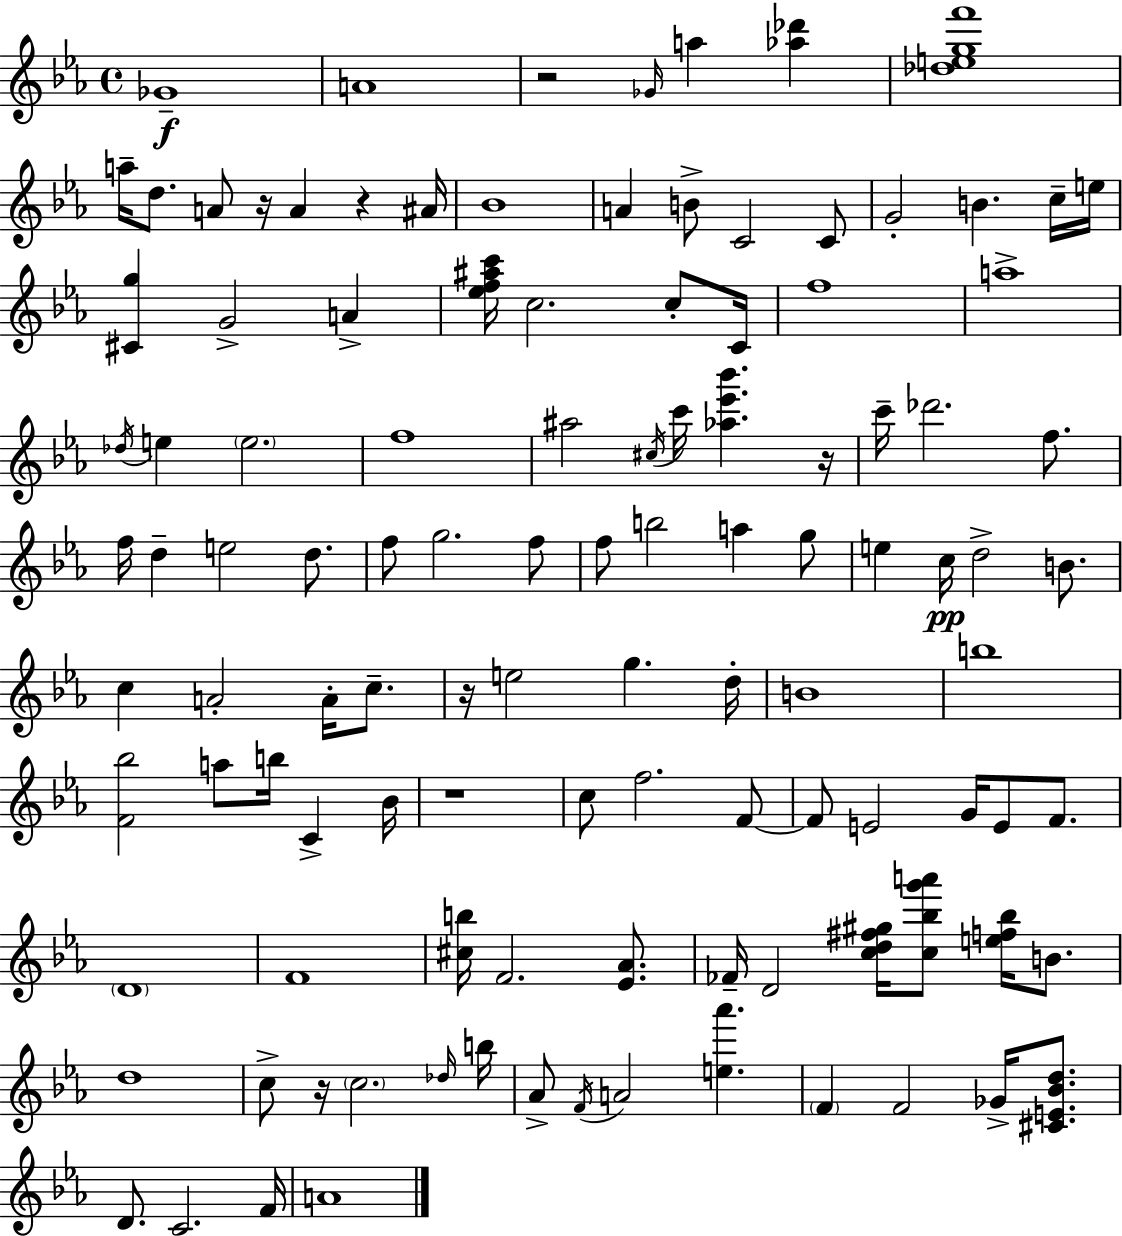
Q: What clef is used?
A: treble